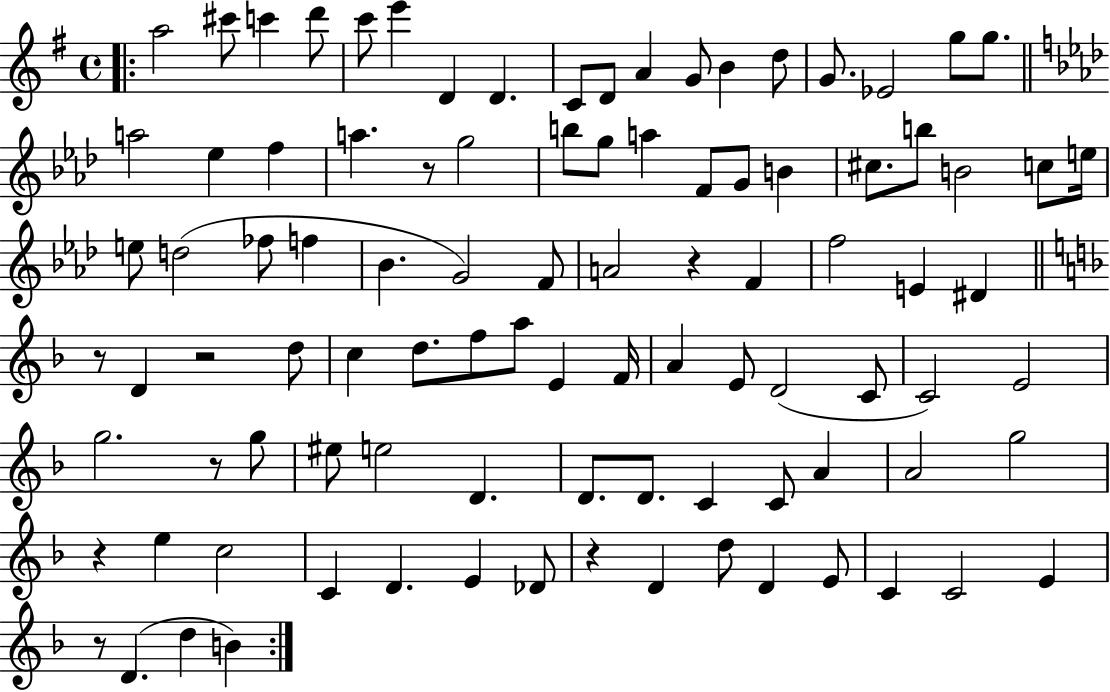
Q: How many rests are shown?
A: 8